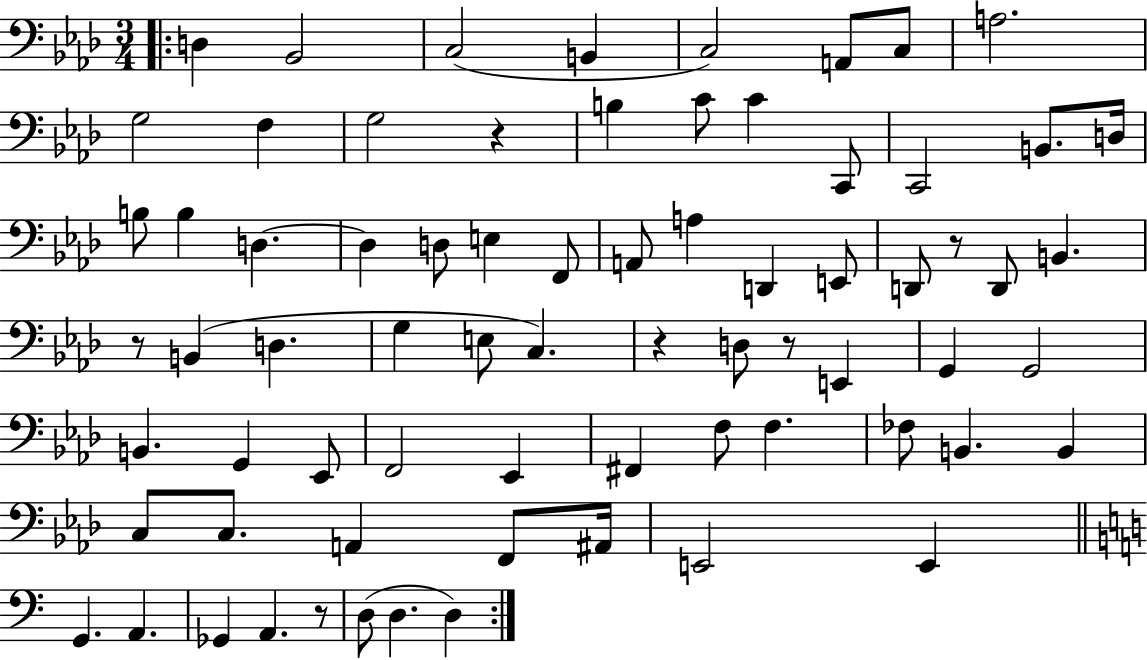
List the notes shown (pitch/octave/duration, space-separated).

D3/q Bb2/h C3/h B2/q C3/h A2/e C3/e A3/h. G3/h F3/q G3/h R/q B3/q C4/e C4/q C2/e C2/h B2/e. D3/s B3/e B3/q D3/q. D3/q D3/e E3/q F2/e A2/e A3/q D2/q E2/e D2/e R/e D2/e B2/q. R/e B2/q D3/q. G3/q E3/e C3/q. R/q D3/e R/e E2/q G2/q G2/h B2/q. G2/q Eb2/e F2/h Eb2/q F#2/q F3/e F3/q. Fb3/e B2/q. B2/q C3/e C3/e. A2/q F2/e A#2/s E2/h E2/q G2/q. A2/q. Gb2/q A2/q. R/e D3/e D3/q. D3/q